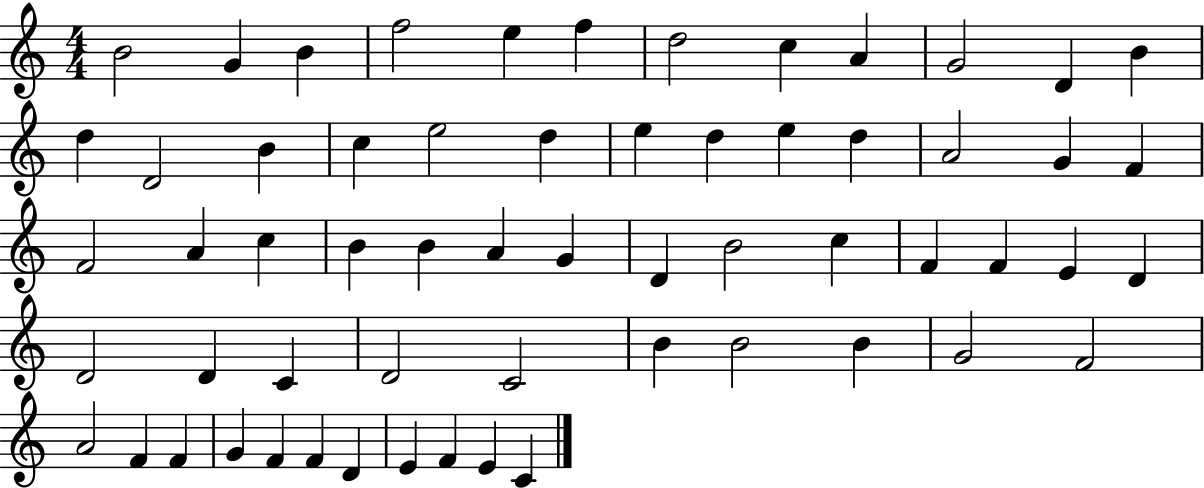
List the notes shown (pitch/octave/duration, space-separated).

B4/h G4/q B4/q F5/h E5/q F5/q D5/h C5/q A4/q G4/h D4/q B4/q D5/q D4/h B4/q C5/q E5/h D5/q E5/q D5/q E5/q D5/q A4/h G4/q F4/q F4/h A4/q C5/q B4/q B4/q A4/q G4/q D4/q B4/h C5/q F4/q F4/q E4/q D4/q D4/h D4/q C4/q D4/h C4/h B4/q B4/h B4/q G4/h F4/h A4/h F4/q F4/q G4/q F4/q F4/q D4/q E4/q F4/q E4/q C4/q